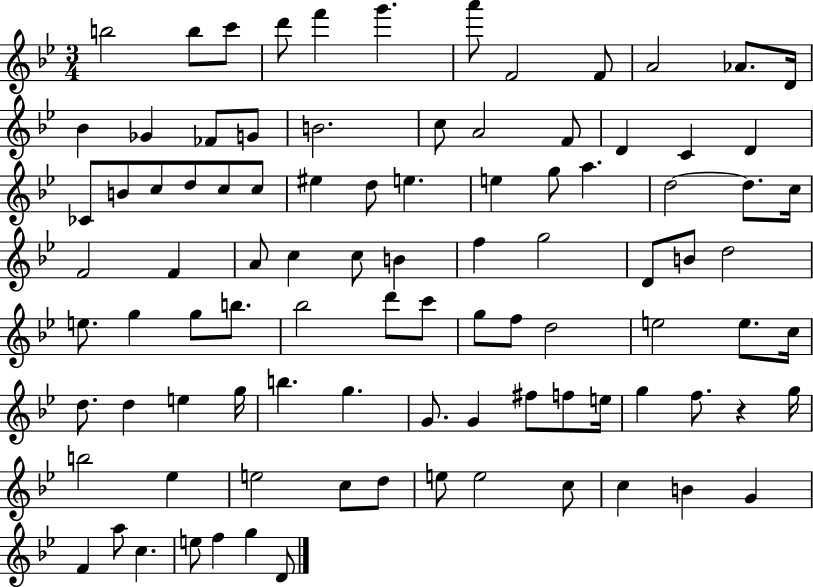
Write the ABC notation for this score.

X:1
T:
M:3/4
L:1/8
K:Bb
=b4 =b c' | d' f'2 g'3 | a' F4 F | A4 _A3/2 D/2 |
B2 _G2 _F =G | =B6 | c A4 F | D2 C2 D2 |
_C =B =c d =c =c | ^e2 d =e3 | =e2 g a3 | d4- d3/2 c/2 |
F4 F2 | A c2 c =B2 | f2 g4 | D =B d4 |
=e3/2 g2 g =b3/2 | b4 d' c' | g f d4 | =e4 =e3/2 c/2 |
d3/2 d2 =e2 g/2 | =b3 g3 | G3/2 G2 ^f =f =e/2 | g2 f3/2 z2 g/2 |
=b4 e2 | =e4 c d | =e =e4 c | c2 =B2 G2 |
F2 a c3 | =e f2 g2 D |]